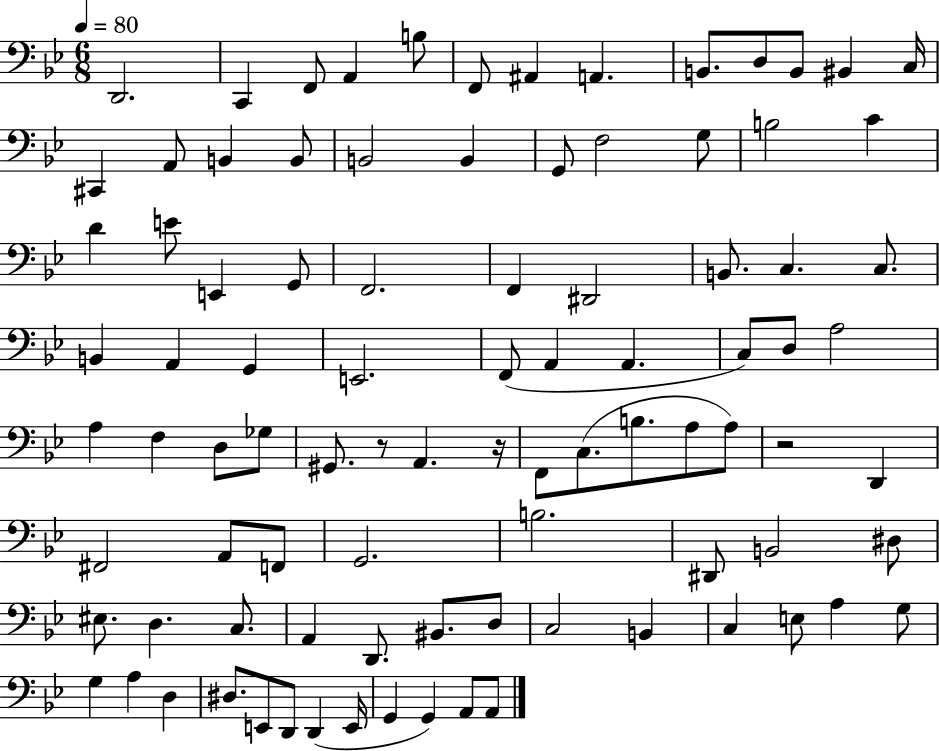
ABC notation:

X:1
T:
M:6/8
L:1/8
Q:1/4=80
K:Bb clef=bass
D,,6 | C,,2 F,, A,,2 =B, | F,, ^A,,2 =A,,3 | =B,,3/2 D, =B,, ^B,,2 C,/2 |
^C,,2 A,, =B,,2 =B,, | =B,,4 =B,,2 | G,, F,4 G, | =B,4 C2 |
D2 =E =E,,2 G,, | F,,6 | F,,2 ^D,,4 | =B,,3/2 C,3 C,3/2 |
=B,,2 A,,2 G,,2 | =E,,6 | (F,, A,,2 A,,3 | C,) D, A,4 |
A,2 F,2 D, _G, | ^G,,3/2 z A,,3 z/2 | F,, (C,3/2 =B,3/2 A, A,) | z4 D,,2 |
^F,,4 A,, =F,, | G,,6 | =B,6 | ^D,, =B,,4 ^D, |
^E,3/2 D,3 C,3/2 | A,,2 D,,3/2 ^B,,3/2 D, | C,4 =B,,2 | C,2 =E, A,2 G, |
G,2 A,2 D,2 | ^D,3/2 =E,, =D,, (=D,,2 =E,,/2 | G,,2 G,,2) A,, A,, |]